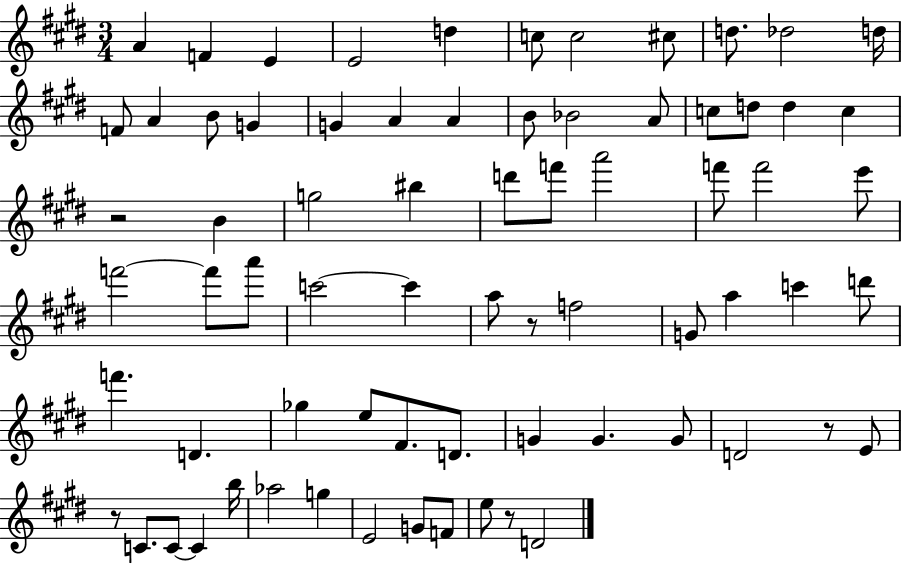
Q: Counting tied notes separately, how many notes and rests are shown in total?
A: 72